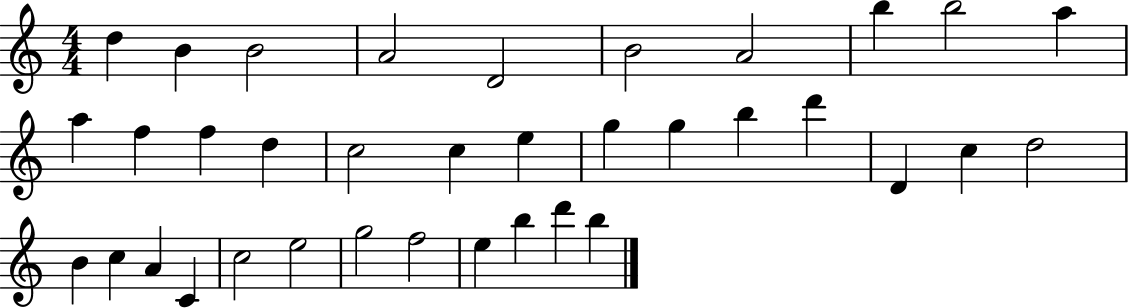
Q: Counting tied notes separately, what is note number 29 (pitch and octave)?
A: C5